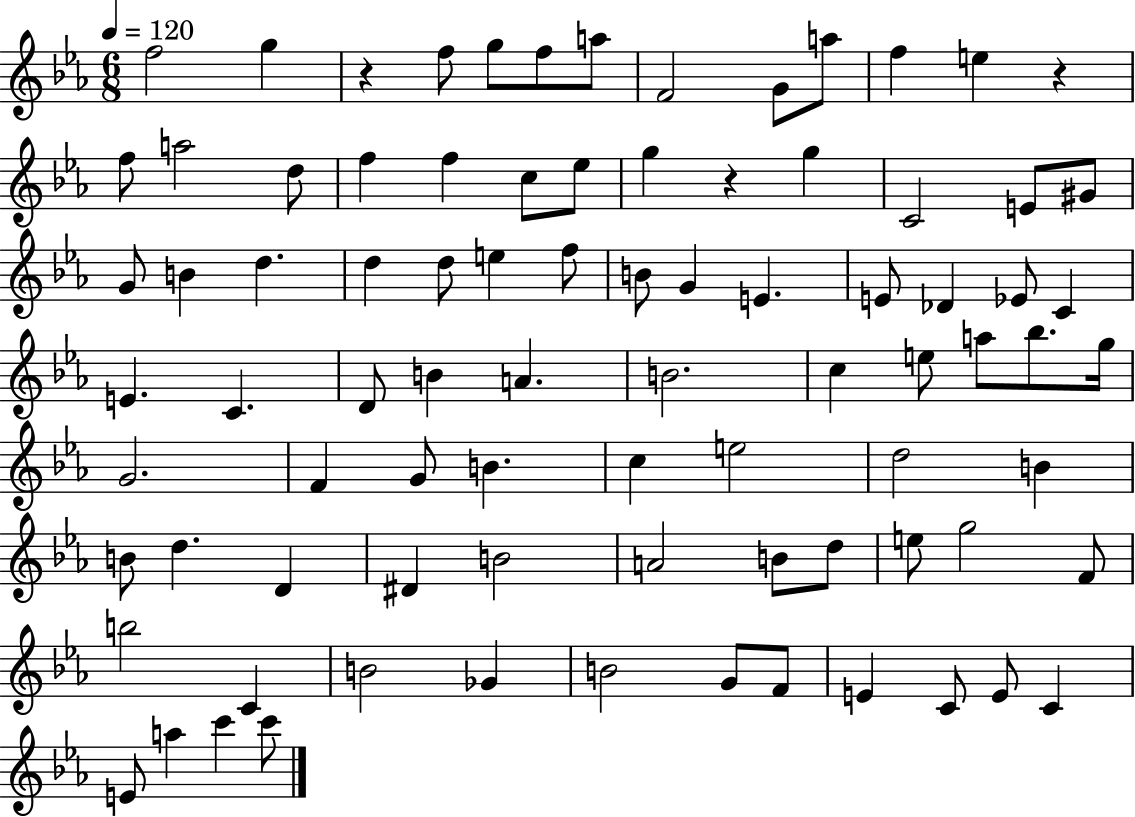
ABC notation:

X:1
T:
M:6/8
L:1/8
Q:1/4=120
K:Eb
f4 g2 | z2 f g f =a | F4 G =a | f2 =e2 z2 |
f =a4 d | f2 f2 c e | g2 z2 g2 | C4 =E ^G |
G =B2 d3 | d2 d =e2 f | =B G2 =E3 | =E _D2 _E C2 |
=E3 C3 | D =B2 =A3 | =B6 | c2 =e =a b3/2 g/2 |
G6 | F2 G =B3 | c2 =e4 | d4 =B2 |
=B d3 D2 | ^D2 =B4 | =A4 =B d | =e g4 F |
=b4 C2 | =B4 _G2 | =B4 G F | =E2 C =E C2 |
=E =a2 c'2 c' |]